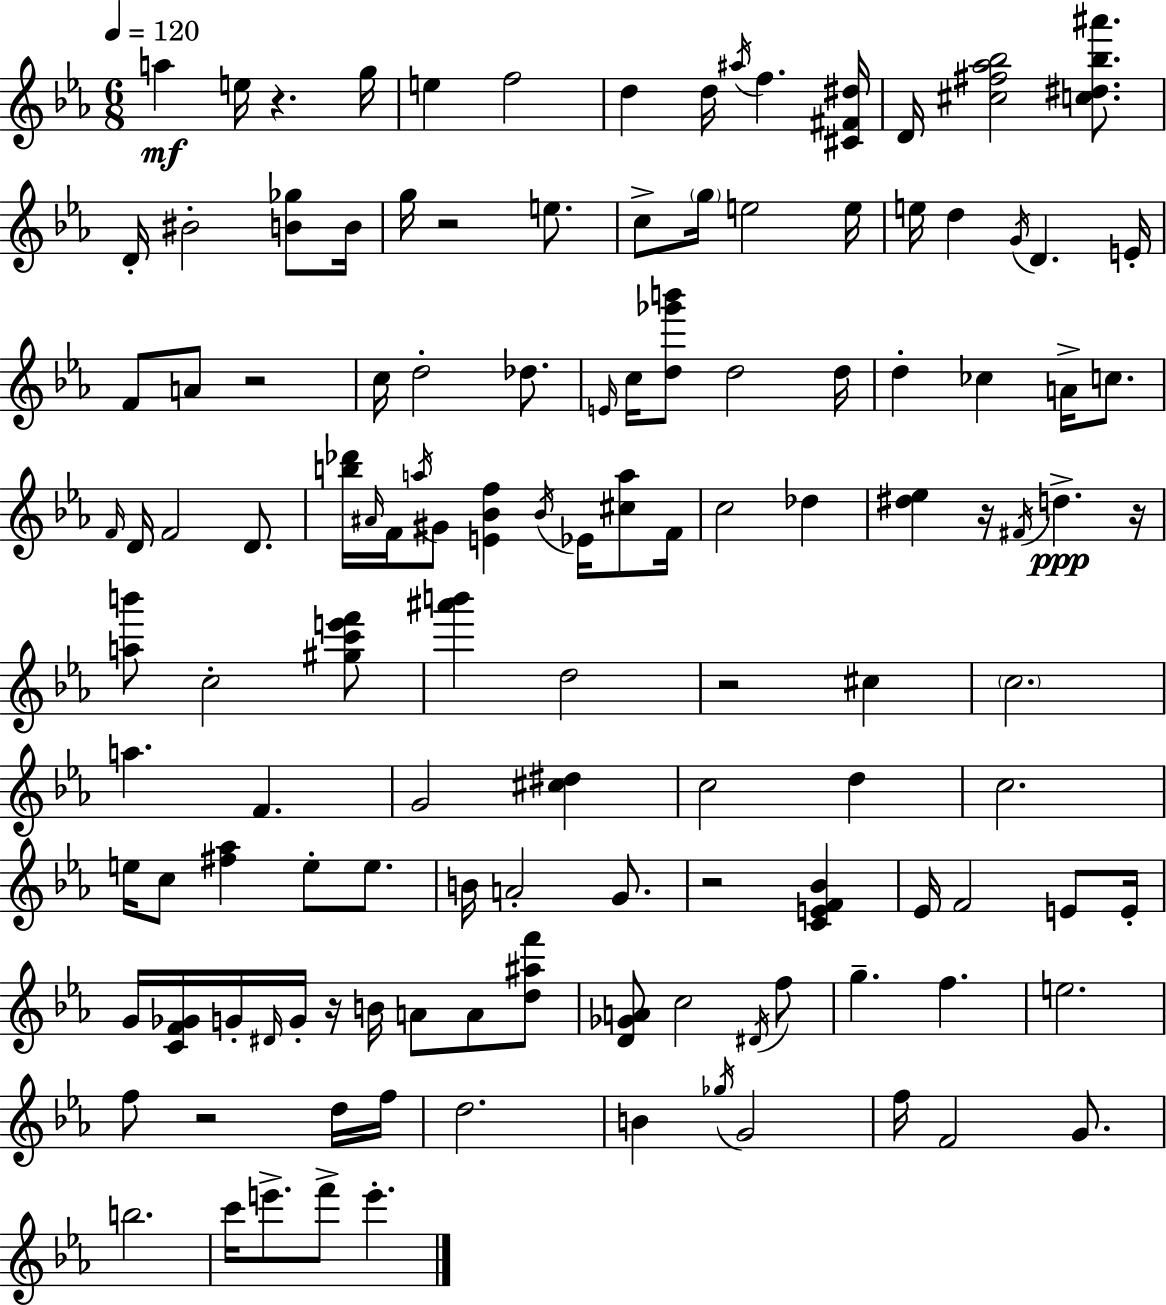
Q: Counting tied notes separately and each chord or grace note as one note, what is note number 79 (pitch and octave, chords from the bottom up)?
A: E5